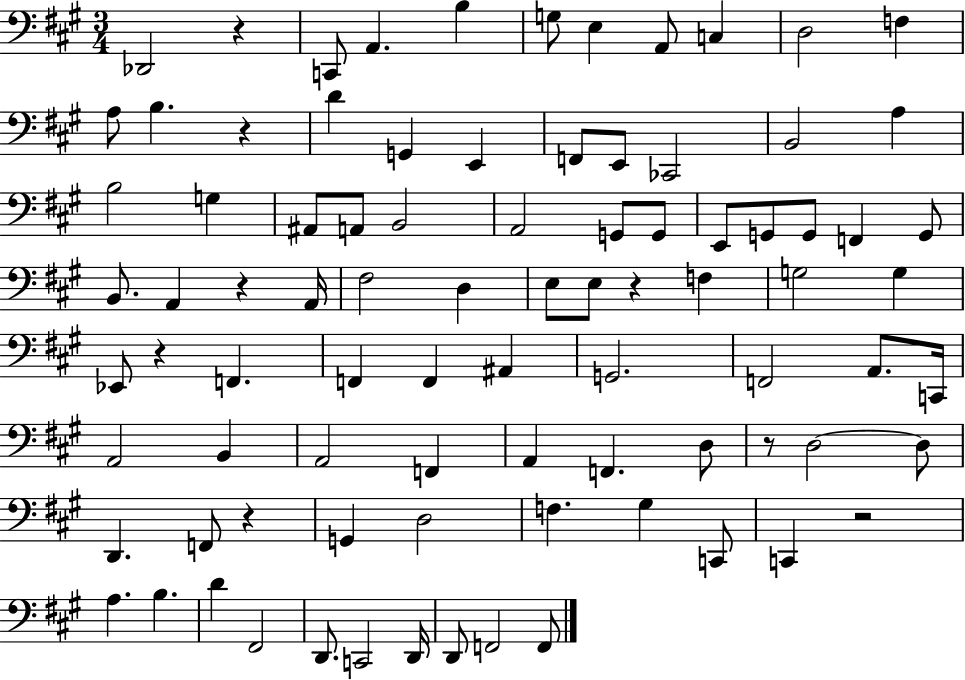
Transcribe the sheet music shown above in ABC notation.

X:1
T:
M:3/4
L:1/8
K:A clef=bass
_D,,4 z2 | =C,, A,,3 B,2 | =G, E,2 A,, =C,2 | D,4 =F,2 |
A, B,3 z2 | D2 =G,,2 E,,2 | =F,, E,, _C,,4 | B,,4 A,2 |
B,4 =G,2 | ^A,, =A,, B,,4 | A,,4 =G,, =G,, | E,, =G,, =G,, =F,,2 =G,, |
B,,3/2 A,,2 z2 A,,/2 | F,4 D,2 | E, E, z2 =F,2 | =G,4 =G,2 |
_E,, z2 =F,,3 | =F,,2 =F,,2 ^A,,2 | =G,,6 | =F,,4 A,,3/2 =C,,/2 |
A,,4 B,,2 | A,,4 =F,,2 | A,,2 =F,,3 D, | z D,4- D, |
D,,3 =F,, z2 | =G,,2 D,4 | =F,3 G,2 =C,, | =C,,2 z4 |
A,3 B,3 | D2 F,,4 | D,,3/2 =C,,4 D,,/2 | D,, =F,,4 =F,, |]